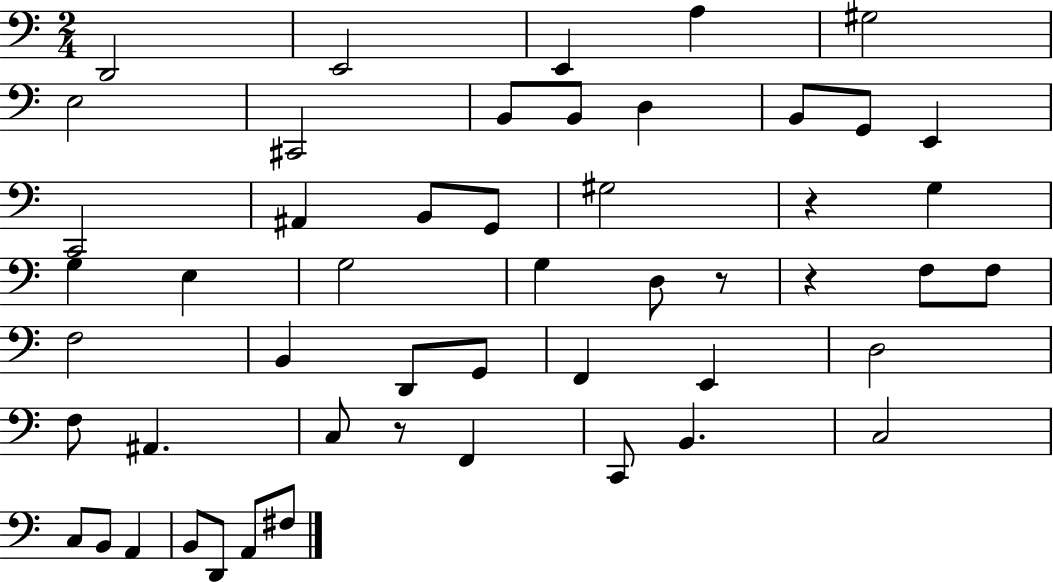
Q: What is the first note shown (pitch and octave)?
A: D2